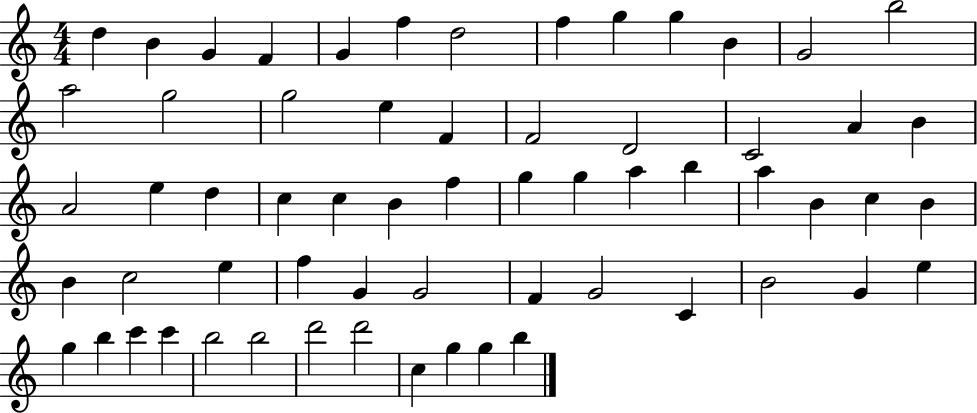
X:1
T:
M:4/4
L:1/8
K:C
d2 B2 G2 F2 | G2 f2 d4 | f2 g2 g2 B2 | G4 b4 |
a4 g4 | g4 e2 F2 | F4 D4 | C4 A2 B2 |
A4 e2 d2 | c2 c2 B2 f2 | g2 g2 a2 b2 | a2 B2 c2 B2 |
B2 c4 e2 | f2 G2 G4 | F2 G4 C2 | B4 G2 e2 |
g2 b2 c'2 c'2 | b4 b4 | d'4 d'4 | c2 g2 g2 b2 |]